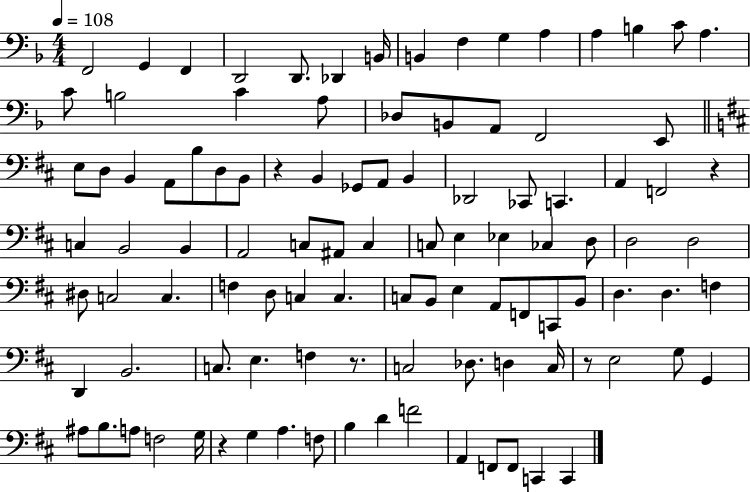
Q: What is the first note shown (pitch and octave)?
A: F2